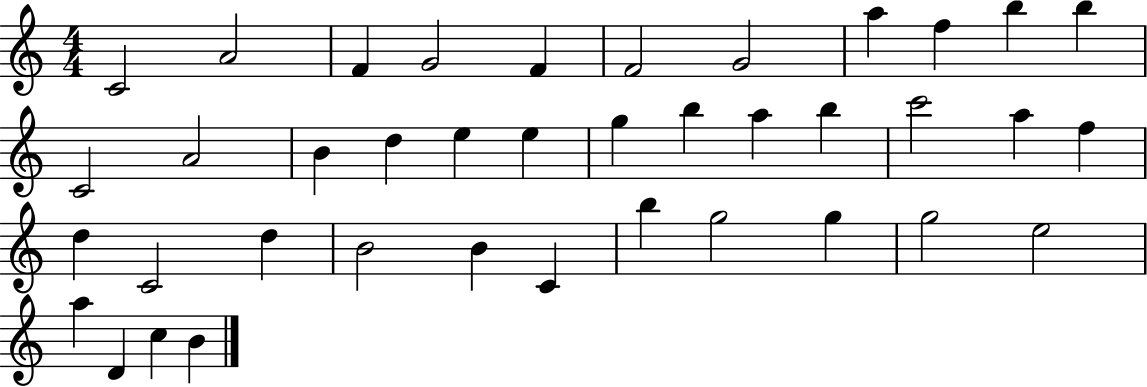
C4/h A4/h F4/q G4/h F4/q F4/h G4/h A5/q F5/q B5/q B5/q C4/h A4/h B4/q D5/q E5/q E5/q G5/q B5/q A5/q B5/q C6/h A5/q F5/q D5/q C4/h D5/q B4/h B4/q C4/q B5/q G5/h G5/q G5/h E5/h A5/q D4/q C5/q B4/q